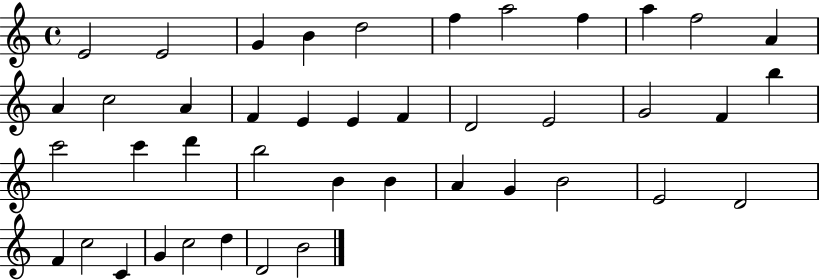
{
  \clef treble
  \time 4/4
  \defaultTimeSignature
  \key c \major
  e'2 e'2 | g'4 b'4 d''2 | f''4 a''2 f''4 | a''4 f''2 a'4 | \break a'4 c''2 a'4 | f'4 e'4 e'4 f'4 | d'2 e'2 | g'2 f'4 b''4 | \break c'''2 c'''4 d'''4 | b''2 b'4 b'4 | a'4 g'4 b'2 | e'2 d'2 | \break f'4 c''2 c'4 | g'4 c''2 d''4 | d'2 b'2 | \bar "|."
}